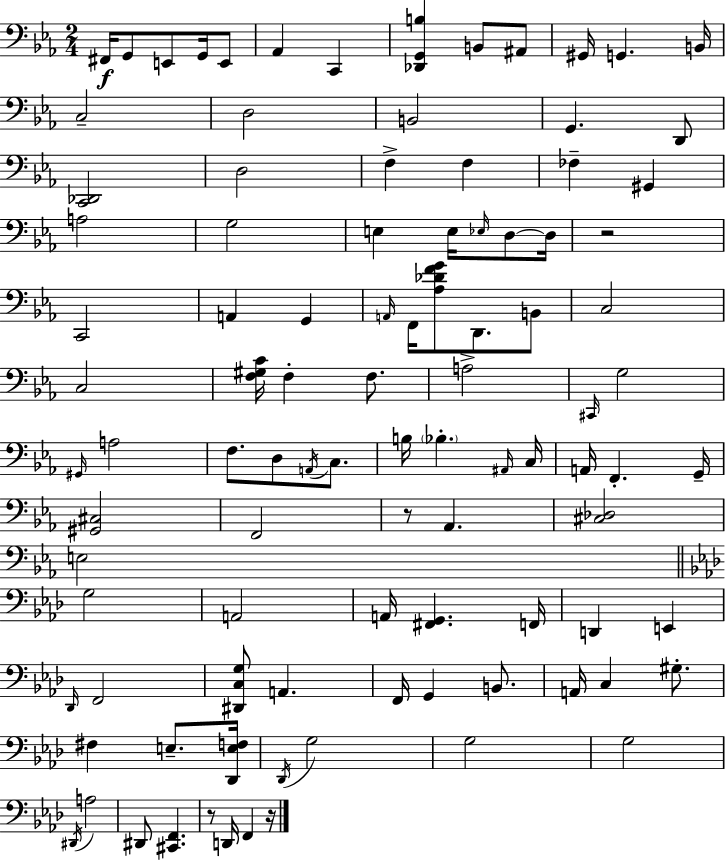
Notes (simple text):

F#2/s G2/e E2/e G2/s E2/e Ab2/q C2/q [Db2,G2,B3]/q B2/e A#2/e G#2/s G2/q. B2/s C3/h D3/h B2/h G2/q. D2/e [C2,Db2]/h D3/h F3/q F3/q Fb3/q G#2/q A3/h G3/h E3/q E3/s {Eb3/s} D3/e D3/s R/h C2/h A2/q G2/q {A2/s} F2/s [Ab3,Db4,F4,G4]/e D2/e. B2/e C3/h C3/h [F3,G#3,C4]/s F3/q F3/e. A3/h {C#2/s} G3/h {G#2/s} A3/h F3/e. D3/e {A2/s} C3/e. B3/s Bb3/q. {A#2/s} C3/s A2/s F2/q. G2/s [G#2,C#3]/h F2/h R/e Ab2/q. [C#3,Db3]/h E3/h G3/h A2/h A2/s [F#2,G2]/q. F2/s D2/q E2/q {Db2/s} F2/h [D#2,C3,G3]/e A2/q. F2/s G2/q B2/e. A2/s C3/q G#3/e. F#3/q E3/e. [Db2,E3,F3]/s {Db2/s} G3/h G3/h G3/h {D#2/s} A3/h D#2/e [C#2,F2]/q. R/e D2/s F2/q R/s